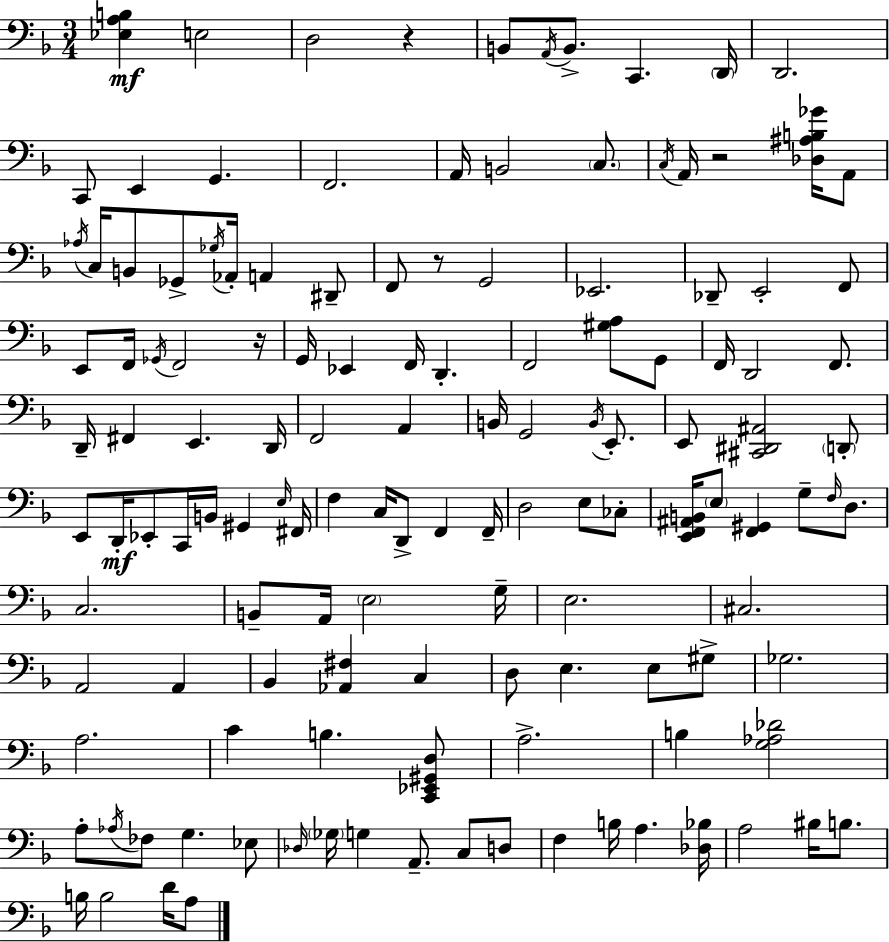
{
  \clef bass
  \numericTimeSignature
  \time 3/4
  \key f \major
  <ees a b>4\mf e2 | d2 r4 | b,8 \acciaccatura { a,16 } b,8.-> c,4. \parenthesize d,16 | d,2. | \break c,8 e,4 g,4. | f,2. | a,16 b,2 \parenthesize c8. | \acciaccatura { c16 } a,16 r2 <des ais b ges'>16 a,8 | \break \acciaccatura { aes16 } c16 b,8 ges,8-> \acciaccatura { ges16 } aes,16-. a,4 dis,8-- | f,8 r8 g,2 | ees,2. | des,8-- e,2-. f,8 | \break e,8 f,16 \acciaccatura { ges,16 } f,2 r16 | g,16 ees,4 f,16 d,4.-. | f,2 <gis a>8 g,8 | f,16 d,2 f,8. | \break d,16-- fis,4 e,4. d,16 | f,2 a,4 | b,16 g,2 \acciaccatura { b,16 } e,8.-. | e,8 <cis, dis, ais,>2 \parenthesize d,8-. | \break e,8 d,16-.\mf ees,8-. c,16 b,16 gis,4 \grace { e16 } fis,16 | f4 c16 d,8-> f,4 f,16-- | d2 e8 ces8-. | <e, f, ais, b,>16 \parenthesize e8 <f, gis,>4 g8-- \grace { f16 } d8. | \break c2. | b,8-- a,16 \parenthesize e2 g16-- | e2. | cis2. | \break a,2 a,4 | bes,4 <aes, fis>4 c4 | d8 e4. e8 gis8-> | ges2. | \break a2. | c'4 b4. <c, ees, gis, d>8 | a2.-> | b4 <g aes des'>2 | \break a8-. \acciaccatura { aes16 } fes8 g4. ees8 | \grace { des16 } \parenthesize ges16 g4 a,8.-- c8 d8 | f4 b16 a4. <des bes>16 | a2 bis16 b8. | \break b16 b2 d'16 a8 | \bar "|."
}